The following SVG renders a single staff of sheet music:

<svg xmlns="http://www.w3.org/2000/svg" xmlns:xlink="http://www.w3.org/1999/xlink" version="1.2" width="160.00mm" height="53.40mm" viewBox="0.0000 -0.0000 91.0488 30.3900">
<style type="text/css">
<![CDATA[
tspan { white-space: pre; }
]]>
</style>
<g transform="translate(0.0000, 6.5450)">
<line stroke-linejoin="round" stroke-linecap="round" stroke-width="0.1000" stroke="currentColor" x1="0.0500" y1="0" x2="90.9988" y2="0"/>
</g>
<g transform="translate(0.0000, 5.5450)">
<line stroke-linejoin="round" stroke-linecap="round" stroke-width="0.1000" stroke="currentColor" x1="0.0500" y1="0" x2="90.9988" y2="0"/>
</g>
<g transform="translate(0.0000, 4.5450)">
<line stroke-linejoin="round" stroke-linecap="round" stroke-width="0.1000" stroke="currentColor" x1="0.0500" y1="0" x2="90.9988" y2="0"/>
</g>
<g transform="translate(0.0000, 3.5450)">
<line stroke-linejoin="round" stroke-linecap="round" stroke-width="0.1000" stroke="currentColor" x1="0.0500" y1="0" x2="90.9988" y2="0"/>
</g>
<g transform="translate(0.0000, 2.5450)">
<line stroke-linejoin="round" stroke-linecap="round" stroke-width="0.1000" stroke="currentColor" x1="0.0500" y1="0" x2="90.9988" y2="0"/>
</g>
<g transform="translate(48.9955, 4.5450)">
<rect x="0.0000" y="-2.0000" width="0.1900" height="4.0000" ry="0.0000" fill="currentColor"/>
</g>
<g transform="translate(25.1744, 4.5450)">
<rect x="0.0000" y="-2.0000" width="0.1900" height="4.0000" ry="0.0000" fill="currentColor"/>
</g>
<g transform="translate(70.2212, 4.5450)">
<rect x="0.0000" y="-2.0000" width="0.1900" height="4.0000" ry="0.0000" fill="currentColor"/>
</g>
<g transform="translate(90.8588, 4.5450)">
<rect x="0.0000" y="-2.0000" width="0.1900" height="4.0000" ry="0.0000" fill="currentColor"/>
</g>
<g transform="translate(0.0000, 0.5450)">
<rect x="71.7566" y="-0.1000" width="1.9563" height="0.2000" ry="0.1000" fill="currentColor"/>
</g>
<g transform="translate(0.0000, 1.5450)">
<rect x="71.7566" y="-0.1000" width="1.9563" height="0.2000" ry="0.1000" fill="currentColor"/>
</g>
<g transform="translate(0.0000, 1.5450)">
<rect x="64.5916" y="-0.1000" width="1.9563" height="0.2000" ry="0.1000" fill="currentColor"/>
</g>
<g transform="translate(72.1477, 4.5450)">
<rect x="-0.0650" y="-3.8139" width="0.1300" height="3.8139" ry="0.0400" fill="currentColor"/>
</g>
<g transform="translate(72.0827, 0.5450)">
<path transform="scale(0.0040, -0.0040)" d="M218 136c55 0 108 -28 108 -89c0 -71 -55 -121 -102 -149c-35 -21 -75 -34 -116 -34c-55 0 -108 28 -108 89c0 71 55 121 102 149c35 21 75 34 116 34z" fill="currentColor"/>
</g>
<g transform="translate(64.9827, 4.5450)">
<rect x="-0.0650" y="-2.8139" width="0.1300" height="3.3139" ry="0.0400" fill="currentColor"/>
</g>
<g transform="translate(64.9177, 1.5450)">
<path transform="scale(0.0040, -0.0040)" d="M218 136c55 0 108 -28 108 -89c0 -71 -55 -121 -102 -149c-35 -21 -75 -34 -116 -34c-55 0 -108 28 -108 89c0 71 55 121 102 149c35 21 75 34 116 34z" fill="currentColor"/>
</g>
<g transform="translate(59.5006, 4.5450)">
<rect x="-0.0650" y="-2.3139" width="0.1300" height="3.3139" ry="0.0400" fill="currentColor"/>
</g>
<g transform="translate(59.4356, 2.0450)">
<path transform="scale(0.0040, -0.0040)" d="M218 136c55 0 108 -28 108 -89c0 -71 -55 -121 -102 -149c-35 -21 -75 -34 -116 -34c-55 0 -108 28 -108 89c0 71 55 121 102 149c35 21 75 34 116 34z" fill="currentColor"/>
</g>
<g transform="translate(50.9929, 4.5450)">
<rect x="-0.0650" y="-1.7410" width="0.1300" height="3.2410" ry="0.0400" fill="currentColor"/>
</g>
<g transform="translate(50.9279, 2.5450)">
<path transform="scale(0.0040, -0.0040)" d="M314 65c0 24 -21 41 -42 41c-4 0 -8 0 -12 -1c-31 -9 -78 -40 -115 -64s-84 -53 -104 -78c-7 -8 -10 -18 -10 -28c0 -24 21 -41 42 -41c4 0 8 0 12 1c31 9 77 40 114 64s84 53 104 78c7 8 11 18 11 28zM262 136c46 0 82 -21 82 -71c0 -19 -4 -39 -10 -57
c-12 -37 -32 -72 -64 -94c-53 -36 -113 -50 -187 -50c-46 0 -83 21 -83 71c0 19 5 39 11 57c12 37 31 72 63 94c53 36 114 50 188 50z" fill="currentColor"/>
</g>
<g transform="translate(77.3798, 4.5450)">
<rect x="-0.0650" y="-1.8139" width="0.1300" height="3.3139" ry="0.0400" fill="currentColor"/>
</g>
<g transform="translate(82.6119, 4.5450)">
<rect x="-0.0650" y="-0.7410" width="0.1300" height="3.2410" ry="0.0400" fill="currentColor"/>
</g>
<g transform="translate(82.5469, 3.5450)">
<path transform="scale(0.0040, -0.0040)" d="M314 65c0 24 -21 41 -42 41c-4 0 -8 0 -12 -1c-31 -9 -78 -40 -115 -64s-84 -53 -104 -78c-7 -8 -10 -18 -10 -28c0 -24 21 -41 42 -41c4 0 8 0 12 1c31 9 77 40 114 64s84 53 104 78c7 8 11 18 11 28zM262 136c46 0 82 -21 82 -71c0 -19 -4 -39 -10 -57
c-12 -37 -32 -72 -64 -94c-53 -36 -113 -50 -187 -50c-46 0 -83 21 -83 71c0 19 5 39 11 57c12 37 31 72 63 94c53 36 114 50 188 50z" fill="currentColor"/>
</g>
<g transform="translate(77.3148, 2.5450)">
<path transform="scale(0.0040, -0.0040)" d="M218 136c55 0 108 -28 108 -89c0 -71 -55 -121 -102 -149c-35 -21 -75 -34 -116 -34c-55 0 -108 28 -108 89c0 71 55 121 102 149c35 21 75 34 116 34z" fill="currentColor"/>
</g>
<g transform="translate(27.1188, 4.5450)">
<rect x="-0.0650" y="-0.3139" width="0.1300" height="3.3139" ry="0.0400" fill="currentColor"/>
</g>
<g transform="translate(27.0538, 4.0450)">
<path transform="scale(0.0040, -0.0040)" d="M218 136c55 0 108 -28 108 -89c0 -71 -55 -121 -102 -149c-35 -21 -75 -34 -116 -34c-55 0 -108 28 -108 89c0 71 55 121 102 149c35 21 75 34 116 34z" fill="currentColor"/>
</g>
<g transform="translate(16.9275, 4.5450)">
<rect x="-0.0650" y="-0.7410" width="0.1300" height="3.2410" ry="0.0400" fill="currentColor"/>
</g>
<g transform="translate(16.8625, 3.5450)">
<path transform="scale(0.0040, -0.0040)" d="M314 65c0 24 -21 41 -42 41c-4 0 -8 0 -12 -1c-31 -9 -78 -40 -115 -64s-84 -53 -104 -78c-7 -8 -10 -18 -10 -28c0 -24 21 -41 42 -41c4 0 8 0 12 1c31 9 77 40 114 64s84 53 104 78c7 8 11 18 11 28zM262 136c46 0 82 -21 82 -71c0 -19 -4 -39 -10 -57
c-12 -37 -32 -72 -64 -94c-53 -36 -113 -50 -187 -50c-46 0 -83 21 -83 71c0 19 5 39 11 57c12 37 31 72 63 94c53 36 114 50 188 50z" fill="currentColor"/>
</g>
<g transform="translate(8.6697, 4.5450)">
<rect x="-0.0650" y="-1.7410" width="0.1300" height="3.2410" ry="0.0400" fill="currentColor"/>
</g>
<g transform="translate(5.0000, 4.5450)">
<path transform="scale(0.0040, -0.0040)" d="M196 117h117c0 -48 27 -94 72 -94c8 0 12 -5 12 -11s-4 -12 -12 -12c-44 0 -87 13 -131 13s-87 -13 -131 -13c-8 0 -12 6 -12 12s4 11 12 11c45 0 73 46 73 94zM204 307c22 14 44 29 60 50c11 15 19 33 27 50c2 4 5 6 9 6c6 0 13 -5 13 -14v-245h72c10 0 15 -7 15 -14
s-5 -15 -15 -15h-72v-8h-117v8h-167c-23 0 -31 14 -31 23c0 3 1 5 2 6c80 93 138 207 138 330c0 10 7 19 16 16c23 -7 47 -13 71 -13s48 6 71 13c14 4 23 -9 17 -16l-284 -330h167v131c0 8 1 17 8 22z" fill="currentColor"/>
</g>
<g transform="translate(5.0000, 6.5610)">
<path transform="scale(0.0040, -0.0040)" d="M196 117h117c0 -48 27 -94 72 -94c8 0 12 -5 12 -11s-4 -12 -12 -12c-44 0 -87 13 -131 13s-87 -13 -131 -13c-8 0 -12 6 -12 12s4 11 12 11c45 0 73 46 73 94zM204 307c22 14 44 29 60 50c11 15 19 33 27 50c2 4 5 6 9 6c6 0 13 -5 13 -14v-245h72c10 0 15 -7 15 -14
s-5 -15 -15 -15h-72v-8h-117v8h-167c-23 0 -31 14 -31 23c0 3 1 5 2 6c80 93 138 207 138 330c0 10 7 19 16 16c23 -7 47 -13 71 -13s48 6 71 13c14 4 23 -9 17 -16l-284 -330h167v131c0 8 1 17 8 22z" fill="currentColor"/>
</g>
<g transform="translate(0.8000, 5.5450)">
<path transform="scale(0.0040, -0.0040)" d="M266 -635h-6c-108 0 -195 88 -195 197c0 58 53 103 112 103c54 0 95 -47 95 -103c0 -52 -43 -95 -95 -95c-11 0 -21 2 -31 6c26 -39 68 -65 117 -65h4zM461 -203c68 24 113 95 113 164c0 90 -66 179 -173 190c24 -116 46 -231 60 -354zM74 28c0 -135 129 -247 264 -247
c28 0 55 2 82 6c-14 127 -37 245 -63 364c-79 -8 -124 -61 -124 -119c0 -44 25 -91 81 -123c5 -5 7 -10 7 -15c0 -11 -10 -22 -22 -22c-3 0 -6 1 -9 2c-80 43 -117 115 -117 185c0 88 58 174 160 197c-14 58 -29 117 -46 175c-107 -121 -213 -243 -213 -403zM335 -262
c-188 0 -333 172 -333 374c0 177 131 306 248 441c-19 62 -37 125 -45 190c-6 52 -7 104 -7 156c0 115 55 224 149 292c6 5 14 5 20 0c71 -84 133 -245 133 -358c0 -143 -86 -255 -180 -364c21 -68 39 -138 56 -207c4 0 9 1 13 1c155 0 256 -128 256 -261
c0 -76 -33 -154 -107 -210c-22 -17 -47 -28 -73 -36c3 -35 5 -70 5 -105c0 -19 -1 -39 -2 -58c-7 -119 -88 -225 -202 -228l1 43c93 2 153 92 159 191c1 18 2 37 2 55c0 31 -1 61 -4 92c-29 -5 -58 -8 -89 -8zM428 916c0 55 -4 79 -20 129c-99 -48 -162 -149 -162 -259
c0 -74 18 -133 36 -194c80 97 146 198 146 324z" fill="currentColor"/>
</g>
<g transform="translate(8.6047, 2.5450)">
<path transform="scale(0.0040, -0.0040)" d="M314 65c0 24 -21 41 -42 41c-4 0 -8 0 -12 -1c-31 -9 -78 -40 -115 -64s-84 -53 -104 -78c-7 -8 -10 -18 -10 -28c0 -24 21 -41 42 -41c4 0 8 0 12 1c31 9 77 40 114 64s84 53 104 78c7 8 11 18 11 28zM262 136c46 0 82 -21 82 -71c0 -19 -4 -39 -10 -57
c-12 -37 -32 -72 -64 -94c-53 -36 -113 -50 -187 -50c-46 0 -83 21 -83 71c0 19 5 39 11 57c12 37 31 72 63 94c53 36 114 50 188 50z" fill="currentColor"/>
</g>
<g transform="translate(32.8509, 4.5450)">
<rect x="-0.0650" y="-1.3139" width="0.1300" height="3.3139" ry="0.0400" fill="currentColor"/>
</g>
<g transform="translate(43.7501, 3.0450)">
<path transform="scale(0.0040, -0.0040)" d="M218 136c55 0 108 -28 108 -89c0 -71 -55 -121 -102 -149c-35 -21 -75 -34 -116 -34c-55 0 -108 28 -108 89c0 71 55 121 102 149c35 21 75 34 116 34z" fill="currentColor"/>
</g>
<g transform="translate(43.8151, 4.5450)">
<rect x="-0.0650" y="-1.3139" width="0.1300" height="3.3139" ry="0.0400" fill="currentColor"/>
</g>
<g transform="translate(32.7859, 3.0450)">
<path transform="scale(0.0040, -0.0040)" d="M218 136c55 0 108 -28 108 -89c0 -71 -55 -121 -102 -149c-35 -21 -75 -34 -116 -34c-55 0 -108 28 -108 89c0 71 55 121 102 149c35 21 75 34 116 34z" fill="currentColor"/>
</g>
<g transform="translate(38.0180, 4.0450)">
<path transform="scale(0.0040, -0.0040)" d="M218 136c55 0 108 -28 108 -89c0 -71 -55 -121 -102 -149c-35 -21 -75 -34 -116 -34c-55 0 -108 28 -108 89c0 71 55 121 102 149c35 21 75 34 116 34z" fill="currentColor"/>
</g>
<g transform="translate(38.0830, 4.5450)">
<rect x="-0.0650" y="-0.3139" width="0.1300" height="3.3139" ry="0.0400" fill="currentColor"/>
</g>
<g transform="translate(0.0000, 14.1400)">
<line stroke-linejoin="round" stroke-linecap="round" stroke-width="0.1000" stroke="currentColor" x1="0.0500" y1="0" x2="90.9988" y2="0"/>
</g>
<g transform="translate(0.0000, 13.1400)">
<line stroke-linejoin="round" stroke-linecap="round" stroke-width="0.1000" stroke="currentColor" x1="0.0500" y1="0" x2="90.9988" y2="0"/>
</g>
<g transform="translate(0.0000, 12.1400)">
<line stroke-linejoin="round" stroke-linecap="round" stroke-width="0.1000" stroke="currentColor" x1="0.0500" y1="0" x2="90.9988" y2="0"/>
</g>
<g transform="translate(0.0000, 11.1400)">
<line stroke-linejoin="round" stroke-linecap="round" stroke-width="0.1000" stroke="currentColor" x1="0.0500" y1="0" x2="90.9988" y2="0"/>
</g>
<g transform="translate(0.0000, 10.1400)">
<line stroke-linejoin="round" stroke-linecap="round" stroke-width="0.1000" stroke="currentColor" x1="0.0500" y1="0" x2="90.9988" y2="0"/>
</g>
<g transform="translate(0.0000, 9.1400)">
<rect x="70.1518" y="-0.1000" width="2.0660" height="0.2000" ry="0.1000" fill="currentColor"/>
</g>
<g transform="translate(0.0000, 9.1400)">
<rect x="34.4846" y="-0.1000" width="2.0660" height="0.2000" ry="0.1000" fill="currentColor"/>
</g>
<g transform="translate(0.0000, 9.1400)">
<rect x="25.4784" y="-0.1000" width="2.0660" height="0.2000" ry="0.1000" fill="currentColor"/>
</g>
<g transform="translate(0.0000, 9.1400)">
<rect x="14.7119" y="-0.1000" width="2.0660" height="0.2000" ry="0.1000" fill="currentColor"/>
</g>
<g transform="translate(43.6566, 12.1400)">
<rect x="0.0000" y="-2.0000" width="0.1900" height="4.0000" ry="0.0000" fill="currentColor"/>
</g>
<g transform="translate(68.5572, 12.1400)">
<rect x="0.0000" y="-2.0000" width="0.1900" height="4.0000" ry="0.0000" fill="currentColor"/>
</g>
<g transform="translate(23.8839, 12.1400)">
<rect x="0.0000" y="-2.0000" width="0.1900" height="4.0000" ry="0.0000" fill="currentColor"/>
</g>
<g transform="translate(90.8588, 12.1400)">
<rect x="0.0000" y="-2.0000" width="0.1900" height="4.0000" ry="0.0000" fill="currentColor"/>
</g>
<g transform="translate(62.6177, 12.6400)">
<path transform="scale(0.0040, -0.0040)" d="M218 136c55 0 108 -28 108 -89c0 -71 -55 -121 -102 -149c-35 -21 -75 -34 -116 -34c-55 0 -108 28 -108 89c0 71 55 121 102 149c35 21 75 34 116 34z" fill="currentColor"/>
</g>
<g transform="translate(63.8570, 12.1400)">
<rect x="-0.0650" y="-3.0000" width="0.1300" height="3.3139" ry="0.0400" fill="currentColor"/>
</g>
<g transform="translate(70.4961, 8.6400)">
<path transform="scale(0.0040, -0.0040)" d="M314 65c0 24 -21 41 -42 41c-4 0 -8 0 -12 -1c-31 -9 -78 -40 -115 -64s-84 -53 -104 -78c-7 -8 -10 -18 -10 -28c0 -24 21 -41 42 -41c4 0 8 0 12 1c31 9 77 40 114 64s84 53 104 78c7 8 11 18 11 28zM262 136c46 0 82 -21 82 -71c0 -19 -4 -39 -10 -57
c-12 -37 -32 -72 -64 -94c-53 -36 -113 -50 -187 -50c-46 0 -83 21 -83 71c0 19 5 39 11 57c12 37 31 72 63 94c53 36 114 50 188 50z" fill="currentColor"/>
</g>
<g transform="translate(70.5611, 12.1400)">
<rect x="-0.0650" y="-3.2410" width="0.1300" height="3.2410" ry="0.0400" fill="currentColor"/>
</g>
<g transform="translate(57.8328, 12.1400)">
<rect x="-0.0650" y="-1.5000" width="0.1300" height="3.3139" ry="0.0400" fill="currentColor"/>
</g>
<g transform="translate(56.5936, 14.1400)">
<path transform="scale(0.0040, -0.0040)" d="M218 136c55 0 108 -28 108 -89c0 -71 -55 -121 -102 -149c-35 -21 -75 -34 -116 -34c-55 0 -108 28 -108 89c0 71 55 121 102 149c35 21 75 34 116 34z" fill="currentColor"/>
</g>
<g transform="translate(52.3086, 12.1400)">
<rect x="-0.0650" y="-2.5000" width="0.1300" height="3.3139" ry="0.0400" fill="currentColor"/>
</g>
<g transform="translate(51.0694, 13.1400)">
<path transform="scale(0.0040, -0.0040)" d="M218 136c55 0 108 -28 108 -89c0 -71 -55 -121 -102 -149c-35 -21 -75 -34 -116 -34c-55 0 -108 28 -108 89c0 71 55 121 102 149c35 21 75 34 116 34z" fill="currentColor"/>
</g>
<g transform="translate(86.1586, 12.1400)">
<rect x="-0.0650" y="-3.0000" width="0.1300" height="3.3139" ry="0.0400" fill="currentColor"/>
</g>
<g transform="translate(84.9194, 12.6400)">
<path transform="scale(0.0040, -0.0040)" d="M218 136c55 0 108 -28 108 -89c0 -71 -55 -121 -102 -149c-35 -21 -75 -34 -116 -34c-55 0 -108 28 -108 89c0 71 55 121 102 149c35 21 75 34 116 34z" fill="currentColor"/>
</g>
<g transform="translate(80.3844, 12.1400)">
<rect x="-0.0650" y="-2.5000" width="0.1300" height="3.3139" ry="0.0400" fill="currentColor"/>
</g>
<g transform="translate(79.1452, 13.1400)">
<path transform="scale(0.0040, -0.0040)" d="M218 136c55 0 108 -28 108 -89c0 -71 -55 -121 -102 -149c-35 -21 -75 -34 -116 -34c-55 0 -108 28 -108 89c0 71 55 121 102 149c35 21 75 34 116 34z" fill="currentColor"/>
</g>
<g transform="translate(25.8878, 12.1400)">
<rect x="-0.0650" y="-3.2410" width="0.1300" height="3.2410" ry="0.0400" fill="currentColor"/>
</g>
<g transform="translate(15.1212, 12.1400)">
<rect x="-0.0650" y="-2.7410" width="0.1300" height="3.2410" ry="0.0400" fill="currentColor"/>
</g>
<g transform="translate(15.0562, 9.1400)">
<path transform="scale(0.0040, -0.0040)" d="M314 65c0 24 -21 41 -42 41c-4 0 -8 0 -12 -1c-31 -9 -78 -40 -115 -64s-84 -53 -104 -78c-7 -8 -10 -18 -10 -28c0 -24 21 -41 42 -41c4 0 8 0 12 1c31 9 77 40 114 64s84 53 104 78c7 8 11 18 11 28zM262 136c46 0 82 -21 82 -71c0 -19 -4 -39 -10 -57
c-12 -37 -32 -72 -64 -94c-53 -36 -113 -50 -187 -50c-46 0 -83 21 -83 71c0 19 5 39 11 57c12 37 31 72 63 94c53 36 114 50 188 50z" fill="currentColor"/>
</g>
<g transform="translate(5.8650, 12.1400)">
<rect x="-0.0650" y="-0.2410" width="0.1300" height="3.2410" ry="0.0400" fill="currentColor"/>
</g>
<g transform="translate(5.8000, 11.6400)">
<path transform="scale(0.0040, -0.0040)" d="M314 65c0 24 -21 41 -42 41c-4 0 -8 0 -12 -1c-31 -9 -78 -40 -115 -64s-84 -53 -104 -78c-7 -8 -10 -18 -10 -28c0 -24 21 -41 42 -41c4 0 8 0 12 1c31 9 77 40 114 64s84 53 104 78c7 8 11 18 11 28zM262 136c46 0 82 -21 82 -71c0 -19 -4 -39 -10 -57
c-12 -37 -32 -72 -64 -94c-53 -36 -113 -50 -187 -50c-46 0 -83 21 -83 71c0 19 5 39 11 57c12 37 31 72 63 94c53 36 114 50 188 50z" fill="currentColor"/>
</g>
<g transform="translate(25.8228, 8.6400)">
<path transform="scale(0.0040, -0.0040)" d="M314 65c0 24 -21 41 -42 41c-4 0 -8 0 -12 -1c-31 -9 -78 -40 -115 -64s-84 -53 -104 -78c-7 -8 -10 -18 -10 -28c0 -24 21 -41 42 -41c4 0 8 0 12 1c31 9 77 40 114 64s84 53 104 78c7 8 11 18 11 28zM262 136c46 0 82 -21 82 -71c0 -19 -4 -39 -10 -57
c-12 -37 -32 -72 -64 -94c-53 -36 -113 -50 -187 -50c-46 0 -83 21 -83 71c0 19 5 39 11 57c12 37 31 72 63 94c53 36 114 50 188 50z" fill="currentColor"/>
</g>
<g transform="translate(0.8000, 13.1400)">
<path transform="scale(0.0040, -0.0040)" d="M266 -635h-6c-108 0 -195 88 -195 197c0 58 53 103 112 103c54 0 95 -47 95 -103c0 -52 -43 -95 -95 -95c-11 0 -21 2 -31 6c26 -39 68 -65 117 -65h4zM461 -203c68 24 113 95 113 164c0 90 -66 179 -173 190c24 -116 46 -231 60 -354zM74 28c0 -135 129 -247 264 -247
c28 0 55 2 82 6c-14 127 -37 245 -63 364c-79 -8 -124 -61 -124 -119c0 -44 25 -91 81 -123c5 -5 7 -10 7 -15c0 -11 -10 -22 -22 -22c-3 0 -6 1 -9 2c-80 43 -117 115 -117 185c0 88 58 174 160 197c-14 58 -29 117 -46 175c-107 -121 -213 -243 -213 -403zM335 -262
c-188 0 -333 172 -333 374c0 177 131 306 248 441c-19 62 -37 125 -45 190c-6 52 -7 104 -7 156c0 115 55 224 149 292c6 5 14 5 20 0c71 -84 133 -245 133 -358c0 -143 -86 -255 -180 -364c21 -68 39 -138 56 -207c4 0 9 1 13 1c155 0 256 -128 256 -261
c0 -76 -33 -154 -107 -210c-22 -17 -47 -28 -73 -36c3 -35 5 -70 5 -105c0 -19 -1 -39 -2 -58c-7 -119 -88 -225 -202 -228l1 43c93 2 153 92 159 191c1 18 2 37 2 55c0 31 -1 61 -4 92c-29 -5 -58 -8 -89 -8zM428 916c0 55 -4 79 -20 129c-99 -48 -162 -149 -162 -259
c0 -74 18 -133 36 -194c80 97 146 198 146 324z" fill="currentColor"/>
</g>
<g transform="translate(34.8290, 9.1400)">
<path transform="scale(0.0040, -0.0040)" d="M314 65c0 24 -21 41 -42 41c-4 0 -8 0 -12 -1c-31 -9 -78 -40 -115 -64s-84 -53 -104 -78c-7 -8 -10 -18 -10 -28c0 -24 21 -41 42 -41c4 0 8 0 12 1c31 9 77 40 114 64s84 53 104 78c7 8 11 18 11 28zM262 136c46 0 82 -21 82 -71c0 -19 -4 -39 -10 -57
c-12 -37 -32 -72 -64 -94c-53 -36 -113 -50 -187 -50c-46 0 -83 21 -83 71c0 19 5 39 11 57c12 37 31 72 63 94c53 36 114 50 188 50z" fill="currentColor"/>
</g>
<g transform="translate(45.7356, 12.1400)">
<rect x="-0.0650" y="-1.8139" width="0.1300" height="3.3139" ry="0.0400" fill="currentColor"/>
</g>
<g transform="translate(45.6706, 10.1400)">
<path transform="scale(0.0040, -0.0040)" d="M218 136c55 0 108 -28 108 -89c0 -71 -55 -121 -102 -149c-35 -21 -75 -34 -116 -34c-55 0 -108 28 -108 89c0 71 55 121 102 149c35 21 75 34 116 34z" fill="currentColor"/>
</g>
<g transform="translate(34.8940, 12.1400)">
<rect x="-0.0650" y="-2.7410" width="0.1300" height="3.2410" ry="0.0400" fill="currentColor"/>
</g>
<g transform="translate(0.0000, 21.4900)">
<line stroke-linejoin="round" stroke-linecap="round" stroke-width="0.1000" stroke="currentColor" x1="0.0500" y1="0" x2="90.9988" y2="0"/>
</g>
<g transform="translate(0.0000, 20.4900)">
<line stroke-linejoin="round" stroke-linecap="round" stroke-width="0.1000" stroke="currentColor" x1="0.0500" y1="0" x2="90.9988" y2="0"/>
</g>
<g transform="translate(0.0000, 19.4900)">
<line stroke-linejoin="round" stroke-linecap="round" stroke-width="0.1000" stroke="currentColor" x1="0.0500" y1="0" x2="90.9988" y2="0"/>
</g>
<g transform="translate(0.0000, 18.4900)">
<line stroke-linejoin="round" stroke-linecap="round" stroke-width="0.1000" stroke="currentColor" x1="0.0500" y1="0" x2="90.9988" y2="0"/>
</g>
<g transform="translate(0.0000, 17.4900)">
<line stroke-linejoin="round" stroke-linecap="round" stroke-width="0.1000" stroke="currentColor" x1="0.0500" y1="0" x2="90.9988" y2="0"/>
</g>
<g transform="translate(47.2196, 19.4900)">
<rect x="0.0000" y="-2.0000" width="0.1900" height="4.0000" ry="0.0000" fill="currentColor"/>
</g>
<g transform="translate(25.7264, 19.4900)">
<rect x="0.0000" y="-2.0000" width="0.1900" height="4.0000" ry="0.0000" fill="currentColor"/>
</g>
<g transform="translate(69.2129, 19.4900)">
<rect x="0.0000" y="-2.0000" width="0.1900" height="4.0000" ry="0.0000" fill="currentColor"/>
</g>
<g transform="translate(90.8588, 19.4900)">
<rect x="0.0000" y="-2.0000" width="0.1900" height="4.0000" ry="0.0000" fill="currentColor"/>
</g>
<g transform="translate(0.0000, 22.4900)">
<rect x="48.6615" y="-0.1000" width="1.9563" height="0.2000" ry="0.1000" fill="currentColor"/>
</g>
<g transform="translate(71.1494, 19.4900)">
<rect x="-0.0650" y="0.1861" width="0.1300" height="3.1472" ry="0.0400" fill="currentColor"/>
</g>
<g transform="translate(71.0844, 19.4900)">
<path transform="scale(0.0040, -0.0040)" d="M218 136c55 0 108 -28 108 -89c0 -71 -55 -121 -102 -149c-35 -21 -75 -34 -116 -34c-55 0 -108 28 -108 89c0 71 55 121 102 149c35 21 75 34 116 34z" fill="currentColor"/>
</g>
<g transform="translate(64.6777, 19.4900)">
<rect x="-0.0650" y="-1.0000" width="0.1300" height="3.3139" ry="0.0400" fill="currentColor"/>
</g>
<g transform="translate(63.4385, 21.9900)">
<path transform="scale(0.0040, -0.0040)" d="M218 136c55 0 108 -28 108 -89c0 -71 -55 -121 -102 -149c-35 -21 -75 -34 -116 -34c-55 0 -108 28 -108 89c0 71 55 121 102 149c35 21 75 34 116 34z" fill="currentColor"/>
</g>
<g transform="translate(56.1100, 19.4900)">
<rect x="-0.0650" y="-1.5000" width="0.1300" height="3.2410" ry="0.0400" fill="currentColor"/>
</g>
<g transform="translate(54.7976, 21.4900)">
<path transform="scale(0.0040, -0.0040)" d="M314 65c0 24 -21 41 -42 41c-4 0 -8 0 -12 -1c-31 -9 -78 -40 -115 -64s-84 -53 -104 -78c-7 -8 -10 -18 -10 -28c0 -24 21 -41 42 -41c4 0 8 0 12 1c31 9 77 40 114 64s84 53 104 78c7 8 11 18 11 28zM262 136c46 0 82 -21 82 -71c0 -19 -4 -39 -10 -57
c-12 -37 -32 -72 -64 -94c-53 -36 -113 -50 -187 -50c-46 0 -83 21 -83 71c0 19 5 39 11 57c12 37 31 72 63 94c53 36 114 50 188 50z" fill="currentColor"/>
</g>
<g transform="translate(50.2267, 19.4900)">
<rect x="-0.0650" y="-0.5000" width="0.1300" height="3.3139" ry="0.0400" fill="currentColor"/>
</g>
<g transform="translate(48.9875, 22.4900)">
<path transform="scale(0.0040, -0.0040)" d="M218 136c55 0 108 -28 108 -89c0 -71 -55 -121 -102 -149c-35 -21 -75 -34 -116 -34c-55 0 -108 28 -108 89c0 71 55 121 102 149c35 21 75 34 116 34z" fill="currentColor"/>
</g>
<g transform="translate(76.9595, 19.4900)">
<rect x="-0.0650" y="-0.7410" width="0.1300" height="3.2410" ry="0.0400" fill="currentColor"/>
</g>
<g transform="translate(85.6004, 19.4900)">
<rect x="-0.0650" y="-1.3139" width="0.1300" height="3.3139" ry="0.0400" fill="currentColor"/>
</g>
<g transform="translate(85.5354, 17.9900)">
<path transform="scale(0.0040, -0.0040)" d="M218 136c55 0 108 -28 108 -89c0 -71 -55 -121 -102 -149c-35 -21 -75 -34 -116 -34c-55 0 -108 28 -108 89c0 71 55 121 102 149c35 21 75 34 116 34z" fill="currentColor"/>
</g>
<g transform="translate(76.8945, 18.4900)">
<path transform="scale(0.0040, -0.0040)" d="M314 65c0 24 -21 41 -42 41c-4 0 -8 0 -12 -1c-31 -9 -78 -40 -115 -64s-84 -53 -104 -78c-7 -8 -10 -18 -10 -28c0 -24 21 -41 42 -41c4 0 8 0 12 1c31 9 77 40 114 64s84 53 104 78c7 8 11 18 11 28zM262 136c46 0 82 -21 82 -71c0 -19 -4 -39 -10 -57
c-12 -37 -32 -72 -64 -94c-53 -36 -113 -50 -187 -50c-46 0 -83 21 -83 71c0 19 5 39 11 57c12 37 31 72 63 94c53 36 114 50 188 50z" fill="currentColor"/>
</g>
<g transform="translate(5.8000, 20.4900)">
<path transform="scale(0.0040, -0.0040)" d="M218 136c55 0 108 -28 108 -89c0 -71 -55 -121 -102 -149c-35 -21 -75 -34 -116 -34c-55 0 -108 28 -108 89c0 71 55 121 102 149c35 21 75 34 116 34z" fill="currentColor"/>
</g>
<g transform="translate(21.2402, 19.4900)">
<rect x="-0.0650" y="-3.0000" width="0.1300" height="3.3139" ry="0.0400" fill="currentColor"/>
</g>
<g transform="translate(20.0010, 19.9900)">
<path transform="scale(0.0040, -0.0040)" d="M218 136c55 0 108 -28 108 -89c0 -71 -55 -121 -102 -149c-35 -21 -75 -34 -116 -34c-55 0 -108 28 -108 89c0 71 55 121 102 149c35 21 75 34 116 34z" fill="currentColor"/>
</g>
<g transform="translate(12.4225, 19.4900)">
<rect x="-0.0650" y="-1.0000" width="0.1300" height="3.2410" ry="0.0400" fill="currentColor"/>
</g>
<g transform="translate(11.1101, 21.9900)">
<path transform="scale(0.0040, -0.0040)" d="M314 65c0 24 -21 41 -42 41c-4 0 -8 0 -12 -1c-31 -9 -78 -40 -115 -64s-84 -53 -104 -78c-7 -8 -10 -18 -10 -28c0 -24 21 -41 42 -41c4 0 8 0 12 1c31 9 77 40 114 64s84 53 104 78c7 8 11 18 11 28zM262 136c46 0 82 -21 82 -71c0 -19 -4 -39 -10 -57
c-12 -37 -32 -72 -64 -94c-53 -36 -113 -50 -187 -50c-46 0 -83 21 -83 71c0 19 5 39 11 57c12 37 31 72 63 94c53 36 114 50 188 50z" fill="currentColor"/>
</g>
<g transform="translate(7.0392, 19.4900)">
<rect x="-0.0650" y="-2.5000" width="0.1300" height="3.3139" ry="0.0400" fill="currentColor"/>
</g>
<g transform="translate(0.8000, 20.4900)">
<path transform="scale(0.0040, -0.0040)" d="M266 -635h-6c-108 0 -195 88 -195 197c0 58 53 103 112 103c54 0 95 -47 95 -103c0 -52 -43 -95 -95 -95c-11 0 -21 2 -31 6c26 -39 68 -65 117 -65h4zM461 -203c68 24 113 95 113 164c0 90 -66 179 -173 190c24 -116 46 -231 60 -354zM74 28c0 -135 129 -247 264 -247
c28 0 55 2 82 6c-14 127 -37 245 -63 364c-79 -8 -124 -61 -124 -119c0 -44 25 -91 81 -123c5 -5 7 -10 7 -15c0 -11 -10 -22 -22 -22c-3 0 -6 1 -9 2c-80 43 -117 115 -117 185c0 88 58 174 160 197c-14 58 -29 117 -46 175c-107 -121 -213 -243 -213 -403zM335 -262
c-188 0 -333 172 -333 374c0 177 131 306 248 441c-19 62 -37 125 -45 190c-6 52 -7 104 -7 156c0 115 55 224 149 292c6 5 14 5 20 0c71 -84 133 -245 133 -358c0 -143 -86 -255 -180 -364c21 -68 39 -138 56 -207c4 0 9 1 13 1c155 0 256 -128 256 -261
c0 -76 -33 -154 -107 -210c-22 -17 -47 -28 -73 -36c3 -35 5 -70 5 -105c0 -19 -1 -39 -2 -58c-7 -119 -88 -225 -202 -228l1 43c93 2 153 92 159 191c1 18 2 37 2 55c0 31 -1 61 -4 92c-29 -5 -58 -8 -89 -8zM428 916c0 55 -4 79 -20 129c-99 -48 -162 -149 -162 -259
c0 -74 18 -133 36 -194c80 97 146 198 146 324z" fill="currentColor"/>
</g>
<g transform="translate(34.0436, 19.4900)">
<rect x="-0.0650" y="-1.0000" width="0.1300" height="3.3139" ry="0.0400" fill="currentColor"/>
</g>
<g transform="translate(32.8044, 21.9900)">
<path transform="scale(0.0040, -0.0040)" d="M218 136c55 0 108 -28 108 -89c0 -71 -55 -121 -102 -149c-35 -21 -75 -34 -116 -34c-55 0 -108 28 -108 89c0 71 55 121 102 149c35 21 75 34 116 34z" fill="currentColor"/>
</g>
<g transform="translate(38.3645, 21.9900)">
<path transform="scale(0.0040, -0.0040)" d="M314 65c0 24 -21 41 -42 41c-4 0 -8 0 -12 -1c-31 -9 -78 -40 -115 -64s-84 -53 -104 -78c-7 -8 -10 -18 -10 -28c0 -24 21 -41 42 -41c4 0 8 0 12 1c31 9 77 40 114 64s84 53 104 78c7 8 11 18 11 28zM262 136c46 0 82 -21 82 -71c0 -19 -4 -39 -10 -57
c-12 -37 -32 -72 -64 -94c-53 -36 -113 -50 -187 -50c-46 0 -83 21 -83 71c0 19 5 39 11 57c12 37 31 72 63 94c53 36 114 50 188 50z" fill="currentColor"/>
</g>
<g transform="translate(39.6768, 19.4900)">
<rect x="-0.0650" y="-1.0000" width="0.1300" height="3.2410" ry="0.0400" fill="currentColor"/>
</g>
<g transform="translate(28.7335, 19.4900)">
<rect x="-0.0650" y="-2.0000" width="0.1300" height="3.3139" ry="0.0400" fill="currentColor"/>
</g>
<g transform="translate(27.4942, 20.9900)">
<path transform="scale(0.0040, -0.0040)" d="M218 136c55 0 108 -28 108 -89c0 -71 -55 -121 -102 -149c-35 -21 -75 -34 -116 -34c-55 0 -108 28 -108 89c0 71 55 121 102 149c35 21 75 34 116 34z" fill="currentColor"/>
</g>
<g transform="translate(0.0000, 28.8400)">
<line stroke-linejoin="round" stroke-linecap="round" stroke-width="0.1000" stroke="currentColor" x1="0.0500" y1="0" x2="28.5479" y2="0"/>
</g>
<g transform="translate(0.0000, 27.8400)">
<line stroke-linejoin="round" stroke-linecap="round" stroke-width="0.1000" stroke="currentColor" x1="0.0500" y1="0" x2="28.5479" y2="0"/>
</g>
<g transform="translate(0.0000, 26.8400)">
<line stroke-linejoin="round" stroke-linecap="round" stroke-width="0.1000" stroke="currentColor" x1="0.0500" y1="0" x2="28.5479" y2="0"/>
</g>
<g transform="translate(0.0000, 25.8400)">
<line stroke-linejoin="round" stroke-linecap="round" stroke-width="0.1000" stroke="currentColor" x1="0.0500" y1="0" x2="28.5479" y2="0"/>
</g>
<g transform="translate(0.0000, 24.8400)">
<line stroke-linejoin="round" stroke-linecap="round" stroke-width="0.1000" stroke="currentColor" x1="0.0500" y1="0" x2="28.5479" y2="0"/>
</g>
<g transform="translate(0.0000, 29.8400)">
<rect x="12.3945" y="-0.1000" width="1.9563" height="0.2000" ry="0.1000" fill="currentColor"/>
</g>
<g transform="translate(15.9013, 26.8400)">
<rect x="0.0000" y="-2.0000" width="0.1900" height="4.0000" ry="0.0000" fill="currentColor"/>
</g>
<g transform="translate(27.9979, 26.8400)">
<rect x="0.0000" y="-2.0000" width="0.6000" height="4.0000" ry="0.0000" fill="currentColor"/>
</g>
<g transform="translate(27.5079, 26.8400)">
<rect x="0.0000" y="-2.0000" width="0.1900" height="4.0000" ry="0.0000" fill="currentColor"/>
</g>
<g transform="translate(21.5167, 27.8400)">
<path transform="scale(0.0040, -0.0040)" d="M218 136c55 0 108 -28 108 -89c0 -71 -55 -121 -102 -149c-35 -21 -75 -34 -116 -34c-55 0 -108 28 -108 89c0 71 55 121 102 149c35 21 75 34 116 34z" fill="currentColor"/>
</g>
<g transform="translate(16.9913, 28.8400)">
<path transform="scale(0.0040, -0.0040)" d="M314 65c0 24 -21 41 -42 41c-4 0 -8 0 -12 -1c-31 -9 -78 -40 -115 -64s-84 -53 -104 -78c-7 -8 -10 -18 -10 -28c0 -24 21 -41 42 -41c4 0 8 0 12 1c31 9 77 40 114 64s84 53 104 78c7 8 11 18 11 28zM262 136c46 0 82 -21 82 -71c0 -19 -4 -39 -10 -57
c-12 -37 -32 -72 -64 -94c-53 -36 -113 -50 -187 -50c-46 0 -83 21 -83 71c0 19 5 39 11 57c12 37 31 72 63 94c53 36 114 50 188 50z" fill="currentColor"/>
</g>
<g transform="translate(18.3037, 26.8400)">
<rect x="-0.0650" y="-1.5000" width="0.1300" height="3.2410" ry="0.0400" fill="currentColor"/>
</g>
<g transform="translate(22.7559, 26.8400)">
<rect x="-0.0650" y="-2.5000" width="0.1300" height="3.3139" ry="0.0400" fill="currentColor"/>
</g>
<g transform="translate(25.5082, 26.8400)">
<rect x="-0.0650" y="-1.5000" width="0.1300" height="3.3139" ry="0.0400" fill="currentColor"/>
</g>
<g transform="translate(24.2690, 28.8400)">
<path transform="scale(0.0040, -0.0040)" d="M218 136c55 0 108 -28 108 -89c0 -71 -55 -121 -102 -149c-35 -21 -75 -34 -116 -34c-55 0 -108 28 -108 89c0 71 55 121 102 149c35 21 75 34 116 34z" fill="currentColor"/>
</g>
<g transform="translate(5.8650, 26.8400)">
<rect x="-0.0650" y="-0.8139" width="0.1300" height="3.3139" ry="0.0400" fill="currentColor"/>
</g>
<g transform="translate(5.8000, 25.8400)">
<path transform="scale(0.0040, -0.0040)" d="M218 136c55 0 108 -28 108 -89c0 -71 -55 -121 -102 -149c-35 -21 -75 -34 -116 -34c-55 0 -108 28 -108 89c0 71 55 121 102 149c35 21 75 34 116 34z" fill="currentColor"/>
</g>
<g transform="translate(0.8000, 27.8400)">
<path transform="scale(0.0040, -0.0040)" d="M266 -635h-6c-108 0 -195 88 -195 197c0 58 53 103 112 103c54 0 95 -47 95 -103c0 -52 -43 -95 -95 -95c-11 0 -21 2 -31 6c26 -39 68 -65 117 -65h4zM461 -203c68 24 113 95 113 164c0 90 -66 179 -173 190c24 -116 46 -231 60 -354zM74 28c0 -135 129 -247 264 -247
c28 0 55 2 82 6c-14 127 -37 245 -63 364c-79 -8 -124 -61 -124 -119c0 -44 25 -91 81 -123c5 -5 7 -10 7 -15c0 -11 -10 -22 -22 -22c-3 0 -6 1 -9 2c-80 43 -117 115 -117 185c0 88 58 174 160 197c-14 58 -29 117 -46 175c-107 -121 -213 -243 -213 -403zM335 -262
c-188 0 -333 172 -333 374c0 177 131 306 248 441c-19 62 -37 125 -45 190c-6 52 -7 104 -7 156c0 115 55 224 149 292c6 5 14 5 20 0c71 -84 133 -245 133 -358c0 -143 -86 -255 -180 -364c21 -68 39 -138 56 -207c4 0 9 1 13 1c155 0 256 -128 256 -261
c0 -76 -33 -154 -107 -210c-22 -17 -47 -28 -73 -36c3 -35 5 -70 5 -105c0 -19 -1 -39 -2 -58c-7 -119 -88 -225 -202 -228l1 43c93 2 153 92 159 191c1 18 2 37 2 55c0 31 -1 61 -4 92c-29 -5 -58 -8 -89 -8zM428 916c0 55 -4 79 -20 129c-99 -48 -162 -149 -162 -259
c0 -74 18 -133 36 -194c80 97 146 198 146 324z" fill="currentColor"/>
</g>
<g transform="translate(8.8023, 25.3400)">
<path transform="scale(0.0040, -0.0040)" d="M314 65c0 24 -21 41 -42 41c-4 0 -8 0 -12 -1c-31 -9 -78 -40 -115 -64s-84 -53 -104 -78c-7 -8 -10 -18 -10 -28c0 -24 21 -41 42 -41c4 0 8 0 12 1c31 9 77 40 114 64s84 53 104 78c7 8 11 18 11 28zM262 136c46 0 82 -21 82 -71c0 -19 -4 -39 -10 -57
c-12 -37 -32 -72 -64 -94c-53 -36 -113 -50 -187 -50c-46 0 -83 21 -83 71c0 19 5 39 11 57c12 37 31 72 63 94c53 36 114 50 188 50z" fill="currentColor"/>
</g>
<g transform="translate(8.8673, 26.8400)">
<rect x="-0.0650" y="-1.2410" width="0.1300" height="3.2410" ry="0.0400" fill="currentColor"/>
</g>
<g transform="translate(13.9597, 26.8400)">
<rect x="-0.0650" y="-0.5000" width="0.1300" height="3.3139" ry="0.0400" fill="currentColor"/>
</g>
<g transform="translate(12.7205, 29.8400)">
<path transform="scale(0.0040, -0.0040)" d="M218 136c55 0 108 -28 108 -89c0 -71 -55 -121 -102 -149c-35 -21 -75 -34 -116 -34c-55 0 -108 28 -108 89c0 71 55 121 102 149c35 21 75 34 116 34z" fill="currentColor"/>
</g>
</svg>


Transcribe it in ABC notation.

X:1
T:
M:4/4
L:1/8
K:C
f4 d4 | c2 e2 c2 e2 | f4 g2 a2 | c'2 f2 d4 |
c4 a4 | b4 a4 | f2 G2 E2 A2 | b4 G2 A2 |
G2 D4 A2 | F2 D2 D4 | C2 E4 D2 | B2 d4 e2 |
d2 e4 C2 | E4 G2 E2 |]